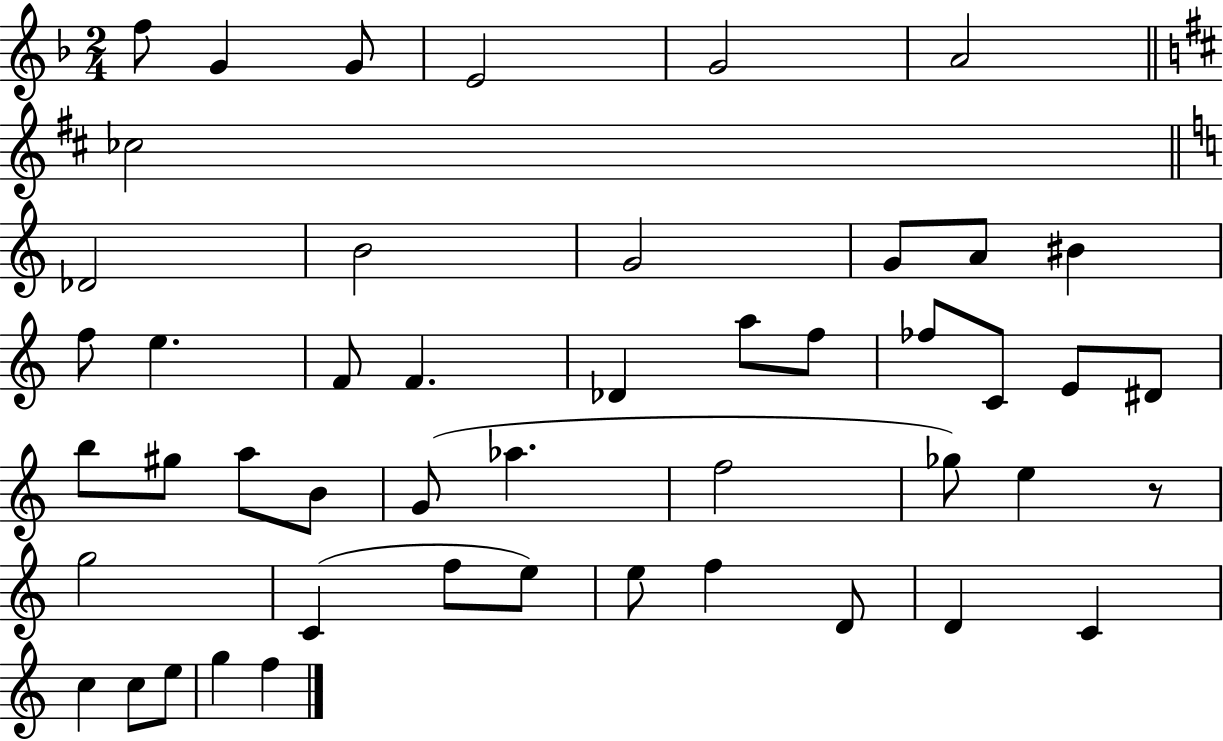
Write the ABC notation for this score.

X:1
T:
M:2/4
L:1/8
K:F
f G2 G | E4 | G4 | A4 ||
K:D
_c4 ||
K:Am
_D4 | B4 | G4 | G A ^B2 |
f e3 | F F3 | _D2 a f | _f C E ^D |
b ^g a B | (G _a3 | f4 | _g) e2 z |
g4 | (C2 f e) | e f2 D | D2 C2 |
c2 c e | g2 f2 |]